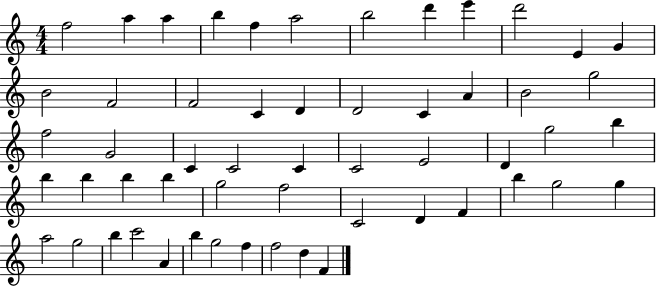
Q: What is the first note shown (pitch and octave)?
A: F5